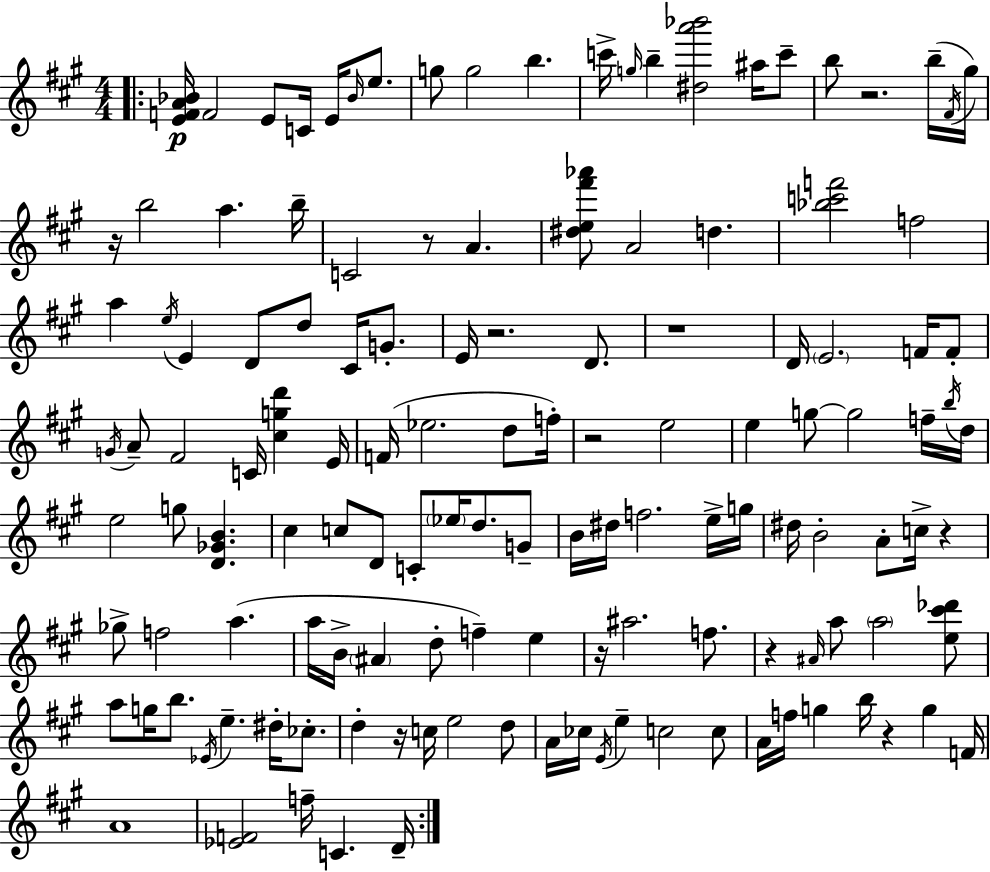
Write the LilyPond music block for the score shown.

{
  \clef treble
  \numericTimeSignature
  \time 4/4
  \key a \major
  \repeat volta 2 { \bar ".|:" <e' f' a' bes'>16\p f'2 e'8 c'16 e'16 \grace { bes'16 } e''8. | g''8 g''2 b''4. | c'''16-> \grace { g''16 } b''4-- <dis'' a''' bes'''>2 ais''16 c'''8-- | b''8 r2. b''16--( \acciaccatura { fis'16 } gis''16) | \break r16 b''2 a''4. b''16-- | c'2 r8 a'4. | <dis'' e'' fis''' aes'''>8 a'2 d''4. | <bes'' c''' f'''>2 f''2 | \break a''4 \acciaccatura { e''16 } e'4 d'8 d''8 cis'16 g'8.-. | e'16 r2. d'8. | r1 | d'16 \parenthesize e'2. f'16 f'8-. | \break \acciaccatura { g'16 } a'8-- fis'2 c'16 <cis'' g'' d'''>4 e'16 | f'16( ees''2. d''8 f''16-.) | r2 e''2 | e''4 g''8~ g''2 f''16-- \acciaccatura { b''16 } d''16 | \break e''2 g''8 <d' ges' b'>4. | cis''4 c''8 d'8 c'8-. \parenthesize ees''16 d''8. g'8-- | b'16 dis''16 f''2. e''16-> g''16 | dis''16 b'2-. a'8-. c''16-> r4 | \break ges''8-> f''2 a''4.( | a''16 b'16-> \parenthesize ais'4 d''8-. f''4--) e''4 | r16 ais''2. f''8. | r4 \grace { ais'16 } a''8 \parenthesize a''2 <e'' cis''' des'''>8 | \break a''8 g''16 b''8. \acciaccatura { ees'16 } e''4.-- dis''16-. ces''8.-. | d''4-. r16 c''16 e''2 d''8 | a'16 ces''16 \acciaccatura { e'16 } e''4-- c''2 c''8 | a'16 f''16 g''4 b''16 r4 g''4 f'16 | \break a'1 | <ees' f'>2 f''16-- c'4. d'16-- | }
}